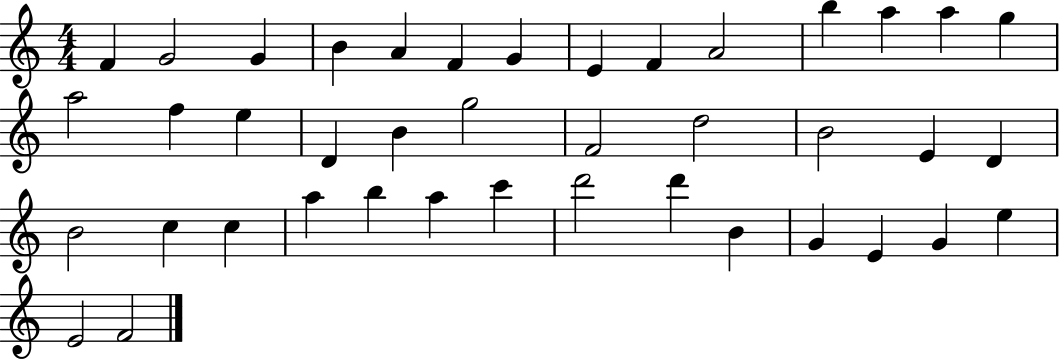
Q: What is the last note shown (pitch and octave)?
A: F4